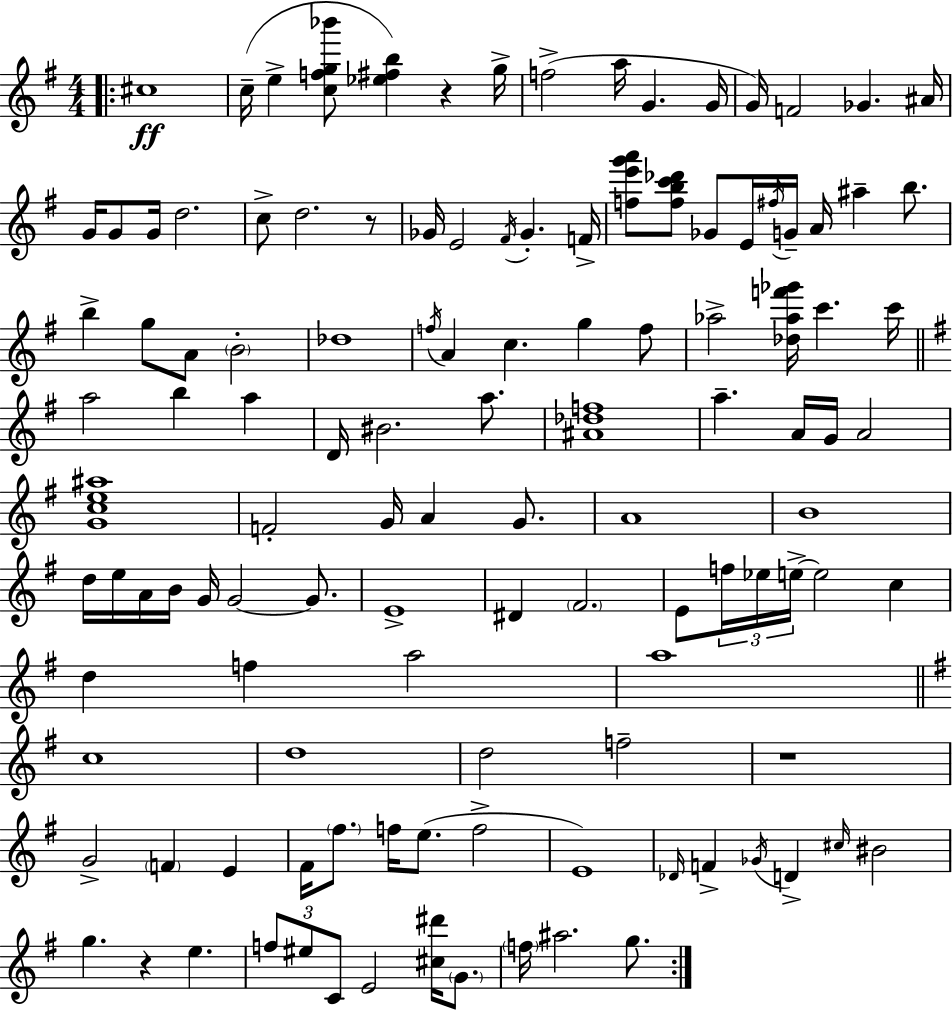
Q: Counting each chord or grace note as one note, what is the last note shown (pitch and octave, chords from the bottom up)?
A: G5